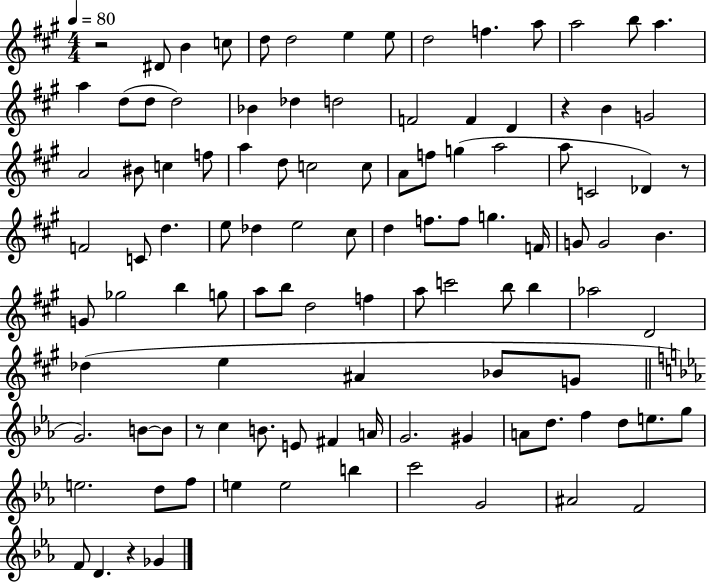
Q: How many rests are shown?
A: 5